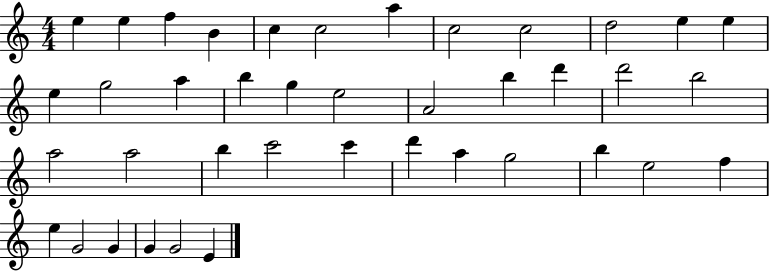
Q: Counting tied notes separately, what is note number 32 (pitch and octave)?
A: B5